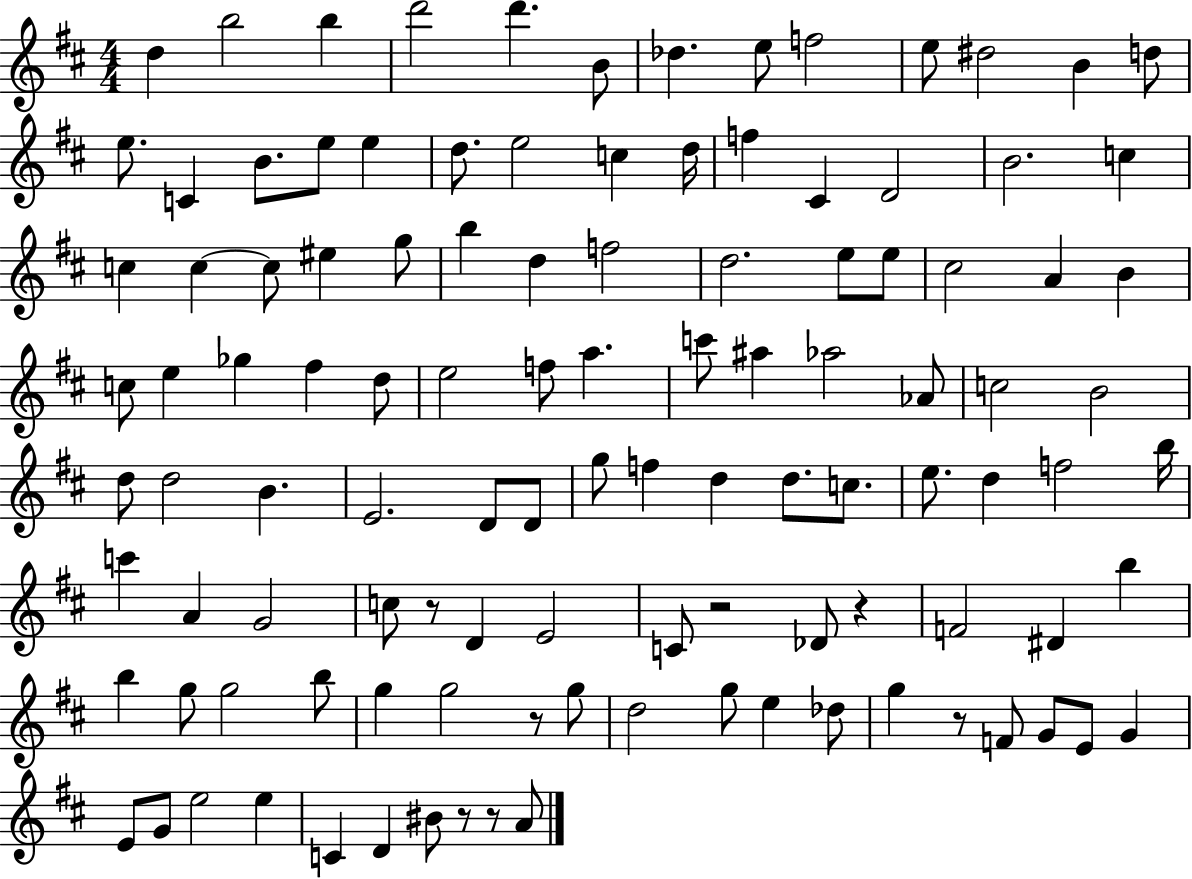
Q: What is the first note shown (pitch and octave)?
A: D5